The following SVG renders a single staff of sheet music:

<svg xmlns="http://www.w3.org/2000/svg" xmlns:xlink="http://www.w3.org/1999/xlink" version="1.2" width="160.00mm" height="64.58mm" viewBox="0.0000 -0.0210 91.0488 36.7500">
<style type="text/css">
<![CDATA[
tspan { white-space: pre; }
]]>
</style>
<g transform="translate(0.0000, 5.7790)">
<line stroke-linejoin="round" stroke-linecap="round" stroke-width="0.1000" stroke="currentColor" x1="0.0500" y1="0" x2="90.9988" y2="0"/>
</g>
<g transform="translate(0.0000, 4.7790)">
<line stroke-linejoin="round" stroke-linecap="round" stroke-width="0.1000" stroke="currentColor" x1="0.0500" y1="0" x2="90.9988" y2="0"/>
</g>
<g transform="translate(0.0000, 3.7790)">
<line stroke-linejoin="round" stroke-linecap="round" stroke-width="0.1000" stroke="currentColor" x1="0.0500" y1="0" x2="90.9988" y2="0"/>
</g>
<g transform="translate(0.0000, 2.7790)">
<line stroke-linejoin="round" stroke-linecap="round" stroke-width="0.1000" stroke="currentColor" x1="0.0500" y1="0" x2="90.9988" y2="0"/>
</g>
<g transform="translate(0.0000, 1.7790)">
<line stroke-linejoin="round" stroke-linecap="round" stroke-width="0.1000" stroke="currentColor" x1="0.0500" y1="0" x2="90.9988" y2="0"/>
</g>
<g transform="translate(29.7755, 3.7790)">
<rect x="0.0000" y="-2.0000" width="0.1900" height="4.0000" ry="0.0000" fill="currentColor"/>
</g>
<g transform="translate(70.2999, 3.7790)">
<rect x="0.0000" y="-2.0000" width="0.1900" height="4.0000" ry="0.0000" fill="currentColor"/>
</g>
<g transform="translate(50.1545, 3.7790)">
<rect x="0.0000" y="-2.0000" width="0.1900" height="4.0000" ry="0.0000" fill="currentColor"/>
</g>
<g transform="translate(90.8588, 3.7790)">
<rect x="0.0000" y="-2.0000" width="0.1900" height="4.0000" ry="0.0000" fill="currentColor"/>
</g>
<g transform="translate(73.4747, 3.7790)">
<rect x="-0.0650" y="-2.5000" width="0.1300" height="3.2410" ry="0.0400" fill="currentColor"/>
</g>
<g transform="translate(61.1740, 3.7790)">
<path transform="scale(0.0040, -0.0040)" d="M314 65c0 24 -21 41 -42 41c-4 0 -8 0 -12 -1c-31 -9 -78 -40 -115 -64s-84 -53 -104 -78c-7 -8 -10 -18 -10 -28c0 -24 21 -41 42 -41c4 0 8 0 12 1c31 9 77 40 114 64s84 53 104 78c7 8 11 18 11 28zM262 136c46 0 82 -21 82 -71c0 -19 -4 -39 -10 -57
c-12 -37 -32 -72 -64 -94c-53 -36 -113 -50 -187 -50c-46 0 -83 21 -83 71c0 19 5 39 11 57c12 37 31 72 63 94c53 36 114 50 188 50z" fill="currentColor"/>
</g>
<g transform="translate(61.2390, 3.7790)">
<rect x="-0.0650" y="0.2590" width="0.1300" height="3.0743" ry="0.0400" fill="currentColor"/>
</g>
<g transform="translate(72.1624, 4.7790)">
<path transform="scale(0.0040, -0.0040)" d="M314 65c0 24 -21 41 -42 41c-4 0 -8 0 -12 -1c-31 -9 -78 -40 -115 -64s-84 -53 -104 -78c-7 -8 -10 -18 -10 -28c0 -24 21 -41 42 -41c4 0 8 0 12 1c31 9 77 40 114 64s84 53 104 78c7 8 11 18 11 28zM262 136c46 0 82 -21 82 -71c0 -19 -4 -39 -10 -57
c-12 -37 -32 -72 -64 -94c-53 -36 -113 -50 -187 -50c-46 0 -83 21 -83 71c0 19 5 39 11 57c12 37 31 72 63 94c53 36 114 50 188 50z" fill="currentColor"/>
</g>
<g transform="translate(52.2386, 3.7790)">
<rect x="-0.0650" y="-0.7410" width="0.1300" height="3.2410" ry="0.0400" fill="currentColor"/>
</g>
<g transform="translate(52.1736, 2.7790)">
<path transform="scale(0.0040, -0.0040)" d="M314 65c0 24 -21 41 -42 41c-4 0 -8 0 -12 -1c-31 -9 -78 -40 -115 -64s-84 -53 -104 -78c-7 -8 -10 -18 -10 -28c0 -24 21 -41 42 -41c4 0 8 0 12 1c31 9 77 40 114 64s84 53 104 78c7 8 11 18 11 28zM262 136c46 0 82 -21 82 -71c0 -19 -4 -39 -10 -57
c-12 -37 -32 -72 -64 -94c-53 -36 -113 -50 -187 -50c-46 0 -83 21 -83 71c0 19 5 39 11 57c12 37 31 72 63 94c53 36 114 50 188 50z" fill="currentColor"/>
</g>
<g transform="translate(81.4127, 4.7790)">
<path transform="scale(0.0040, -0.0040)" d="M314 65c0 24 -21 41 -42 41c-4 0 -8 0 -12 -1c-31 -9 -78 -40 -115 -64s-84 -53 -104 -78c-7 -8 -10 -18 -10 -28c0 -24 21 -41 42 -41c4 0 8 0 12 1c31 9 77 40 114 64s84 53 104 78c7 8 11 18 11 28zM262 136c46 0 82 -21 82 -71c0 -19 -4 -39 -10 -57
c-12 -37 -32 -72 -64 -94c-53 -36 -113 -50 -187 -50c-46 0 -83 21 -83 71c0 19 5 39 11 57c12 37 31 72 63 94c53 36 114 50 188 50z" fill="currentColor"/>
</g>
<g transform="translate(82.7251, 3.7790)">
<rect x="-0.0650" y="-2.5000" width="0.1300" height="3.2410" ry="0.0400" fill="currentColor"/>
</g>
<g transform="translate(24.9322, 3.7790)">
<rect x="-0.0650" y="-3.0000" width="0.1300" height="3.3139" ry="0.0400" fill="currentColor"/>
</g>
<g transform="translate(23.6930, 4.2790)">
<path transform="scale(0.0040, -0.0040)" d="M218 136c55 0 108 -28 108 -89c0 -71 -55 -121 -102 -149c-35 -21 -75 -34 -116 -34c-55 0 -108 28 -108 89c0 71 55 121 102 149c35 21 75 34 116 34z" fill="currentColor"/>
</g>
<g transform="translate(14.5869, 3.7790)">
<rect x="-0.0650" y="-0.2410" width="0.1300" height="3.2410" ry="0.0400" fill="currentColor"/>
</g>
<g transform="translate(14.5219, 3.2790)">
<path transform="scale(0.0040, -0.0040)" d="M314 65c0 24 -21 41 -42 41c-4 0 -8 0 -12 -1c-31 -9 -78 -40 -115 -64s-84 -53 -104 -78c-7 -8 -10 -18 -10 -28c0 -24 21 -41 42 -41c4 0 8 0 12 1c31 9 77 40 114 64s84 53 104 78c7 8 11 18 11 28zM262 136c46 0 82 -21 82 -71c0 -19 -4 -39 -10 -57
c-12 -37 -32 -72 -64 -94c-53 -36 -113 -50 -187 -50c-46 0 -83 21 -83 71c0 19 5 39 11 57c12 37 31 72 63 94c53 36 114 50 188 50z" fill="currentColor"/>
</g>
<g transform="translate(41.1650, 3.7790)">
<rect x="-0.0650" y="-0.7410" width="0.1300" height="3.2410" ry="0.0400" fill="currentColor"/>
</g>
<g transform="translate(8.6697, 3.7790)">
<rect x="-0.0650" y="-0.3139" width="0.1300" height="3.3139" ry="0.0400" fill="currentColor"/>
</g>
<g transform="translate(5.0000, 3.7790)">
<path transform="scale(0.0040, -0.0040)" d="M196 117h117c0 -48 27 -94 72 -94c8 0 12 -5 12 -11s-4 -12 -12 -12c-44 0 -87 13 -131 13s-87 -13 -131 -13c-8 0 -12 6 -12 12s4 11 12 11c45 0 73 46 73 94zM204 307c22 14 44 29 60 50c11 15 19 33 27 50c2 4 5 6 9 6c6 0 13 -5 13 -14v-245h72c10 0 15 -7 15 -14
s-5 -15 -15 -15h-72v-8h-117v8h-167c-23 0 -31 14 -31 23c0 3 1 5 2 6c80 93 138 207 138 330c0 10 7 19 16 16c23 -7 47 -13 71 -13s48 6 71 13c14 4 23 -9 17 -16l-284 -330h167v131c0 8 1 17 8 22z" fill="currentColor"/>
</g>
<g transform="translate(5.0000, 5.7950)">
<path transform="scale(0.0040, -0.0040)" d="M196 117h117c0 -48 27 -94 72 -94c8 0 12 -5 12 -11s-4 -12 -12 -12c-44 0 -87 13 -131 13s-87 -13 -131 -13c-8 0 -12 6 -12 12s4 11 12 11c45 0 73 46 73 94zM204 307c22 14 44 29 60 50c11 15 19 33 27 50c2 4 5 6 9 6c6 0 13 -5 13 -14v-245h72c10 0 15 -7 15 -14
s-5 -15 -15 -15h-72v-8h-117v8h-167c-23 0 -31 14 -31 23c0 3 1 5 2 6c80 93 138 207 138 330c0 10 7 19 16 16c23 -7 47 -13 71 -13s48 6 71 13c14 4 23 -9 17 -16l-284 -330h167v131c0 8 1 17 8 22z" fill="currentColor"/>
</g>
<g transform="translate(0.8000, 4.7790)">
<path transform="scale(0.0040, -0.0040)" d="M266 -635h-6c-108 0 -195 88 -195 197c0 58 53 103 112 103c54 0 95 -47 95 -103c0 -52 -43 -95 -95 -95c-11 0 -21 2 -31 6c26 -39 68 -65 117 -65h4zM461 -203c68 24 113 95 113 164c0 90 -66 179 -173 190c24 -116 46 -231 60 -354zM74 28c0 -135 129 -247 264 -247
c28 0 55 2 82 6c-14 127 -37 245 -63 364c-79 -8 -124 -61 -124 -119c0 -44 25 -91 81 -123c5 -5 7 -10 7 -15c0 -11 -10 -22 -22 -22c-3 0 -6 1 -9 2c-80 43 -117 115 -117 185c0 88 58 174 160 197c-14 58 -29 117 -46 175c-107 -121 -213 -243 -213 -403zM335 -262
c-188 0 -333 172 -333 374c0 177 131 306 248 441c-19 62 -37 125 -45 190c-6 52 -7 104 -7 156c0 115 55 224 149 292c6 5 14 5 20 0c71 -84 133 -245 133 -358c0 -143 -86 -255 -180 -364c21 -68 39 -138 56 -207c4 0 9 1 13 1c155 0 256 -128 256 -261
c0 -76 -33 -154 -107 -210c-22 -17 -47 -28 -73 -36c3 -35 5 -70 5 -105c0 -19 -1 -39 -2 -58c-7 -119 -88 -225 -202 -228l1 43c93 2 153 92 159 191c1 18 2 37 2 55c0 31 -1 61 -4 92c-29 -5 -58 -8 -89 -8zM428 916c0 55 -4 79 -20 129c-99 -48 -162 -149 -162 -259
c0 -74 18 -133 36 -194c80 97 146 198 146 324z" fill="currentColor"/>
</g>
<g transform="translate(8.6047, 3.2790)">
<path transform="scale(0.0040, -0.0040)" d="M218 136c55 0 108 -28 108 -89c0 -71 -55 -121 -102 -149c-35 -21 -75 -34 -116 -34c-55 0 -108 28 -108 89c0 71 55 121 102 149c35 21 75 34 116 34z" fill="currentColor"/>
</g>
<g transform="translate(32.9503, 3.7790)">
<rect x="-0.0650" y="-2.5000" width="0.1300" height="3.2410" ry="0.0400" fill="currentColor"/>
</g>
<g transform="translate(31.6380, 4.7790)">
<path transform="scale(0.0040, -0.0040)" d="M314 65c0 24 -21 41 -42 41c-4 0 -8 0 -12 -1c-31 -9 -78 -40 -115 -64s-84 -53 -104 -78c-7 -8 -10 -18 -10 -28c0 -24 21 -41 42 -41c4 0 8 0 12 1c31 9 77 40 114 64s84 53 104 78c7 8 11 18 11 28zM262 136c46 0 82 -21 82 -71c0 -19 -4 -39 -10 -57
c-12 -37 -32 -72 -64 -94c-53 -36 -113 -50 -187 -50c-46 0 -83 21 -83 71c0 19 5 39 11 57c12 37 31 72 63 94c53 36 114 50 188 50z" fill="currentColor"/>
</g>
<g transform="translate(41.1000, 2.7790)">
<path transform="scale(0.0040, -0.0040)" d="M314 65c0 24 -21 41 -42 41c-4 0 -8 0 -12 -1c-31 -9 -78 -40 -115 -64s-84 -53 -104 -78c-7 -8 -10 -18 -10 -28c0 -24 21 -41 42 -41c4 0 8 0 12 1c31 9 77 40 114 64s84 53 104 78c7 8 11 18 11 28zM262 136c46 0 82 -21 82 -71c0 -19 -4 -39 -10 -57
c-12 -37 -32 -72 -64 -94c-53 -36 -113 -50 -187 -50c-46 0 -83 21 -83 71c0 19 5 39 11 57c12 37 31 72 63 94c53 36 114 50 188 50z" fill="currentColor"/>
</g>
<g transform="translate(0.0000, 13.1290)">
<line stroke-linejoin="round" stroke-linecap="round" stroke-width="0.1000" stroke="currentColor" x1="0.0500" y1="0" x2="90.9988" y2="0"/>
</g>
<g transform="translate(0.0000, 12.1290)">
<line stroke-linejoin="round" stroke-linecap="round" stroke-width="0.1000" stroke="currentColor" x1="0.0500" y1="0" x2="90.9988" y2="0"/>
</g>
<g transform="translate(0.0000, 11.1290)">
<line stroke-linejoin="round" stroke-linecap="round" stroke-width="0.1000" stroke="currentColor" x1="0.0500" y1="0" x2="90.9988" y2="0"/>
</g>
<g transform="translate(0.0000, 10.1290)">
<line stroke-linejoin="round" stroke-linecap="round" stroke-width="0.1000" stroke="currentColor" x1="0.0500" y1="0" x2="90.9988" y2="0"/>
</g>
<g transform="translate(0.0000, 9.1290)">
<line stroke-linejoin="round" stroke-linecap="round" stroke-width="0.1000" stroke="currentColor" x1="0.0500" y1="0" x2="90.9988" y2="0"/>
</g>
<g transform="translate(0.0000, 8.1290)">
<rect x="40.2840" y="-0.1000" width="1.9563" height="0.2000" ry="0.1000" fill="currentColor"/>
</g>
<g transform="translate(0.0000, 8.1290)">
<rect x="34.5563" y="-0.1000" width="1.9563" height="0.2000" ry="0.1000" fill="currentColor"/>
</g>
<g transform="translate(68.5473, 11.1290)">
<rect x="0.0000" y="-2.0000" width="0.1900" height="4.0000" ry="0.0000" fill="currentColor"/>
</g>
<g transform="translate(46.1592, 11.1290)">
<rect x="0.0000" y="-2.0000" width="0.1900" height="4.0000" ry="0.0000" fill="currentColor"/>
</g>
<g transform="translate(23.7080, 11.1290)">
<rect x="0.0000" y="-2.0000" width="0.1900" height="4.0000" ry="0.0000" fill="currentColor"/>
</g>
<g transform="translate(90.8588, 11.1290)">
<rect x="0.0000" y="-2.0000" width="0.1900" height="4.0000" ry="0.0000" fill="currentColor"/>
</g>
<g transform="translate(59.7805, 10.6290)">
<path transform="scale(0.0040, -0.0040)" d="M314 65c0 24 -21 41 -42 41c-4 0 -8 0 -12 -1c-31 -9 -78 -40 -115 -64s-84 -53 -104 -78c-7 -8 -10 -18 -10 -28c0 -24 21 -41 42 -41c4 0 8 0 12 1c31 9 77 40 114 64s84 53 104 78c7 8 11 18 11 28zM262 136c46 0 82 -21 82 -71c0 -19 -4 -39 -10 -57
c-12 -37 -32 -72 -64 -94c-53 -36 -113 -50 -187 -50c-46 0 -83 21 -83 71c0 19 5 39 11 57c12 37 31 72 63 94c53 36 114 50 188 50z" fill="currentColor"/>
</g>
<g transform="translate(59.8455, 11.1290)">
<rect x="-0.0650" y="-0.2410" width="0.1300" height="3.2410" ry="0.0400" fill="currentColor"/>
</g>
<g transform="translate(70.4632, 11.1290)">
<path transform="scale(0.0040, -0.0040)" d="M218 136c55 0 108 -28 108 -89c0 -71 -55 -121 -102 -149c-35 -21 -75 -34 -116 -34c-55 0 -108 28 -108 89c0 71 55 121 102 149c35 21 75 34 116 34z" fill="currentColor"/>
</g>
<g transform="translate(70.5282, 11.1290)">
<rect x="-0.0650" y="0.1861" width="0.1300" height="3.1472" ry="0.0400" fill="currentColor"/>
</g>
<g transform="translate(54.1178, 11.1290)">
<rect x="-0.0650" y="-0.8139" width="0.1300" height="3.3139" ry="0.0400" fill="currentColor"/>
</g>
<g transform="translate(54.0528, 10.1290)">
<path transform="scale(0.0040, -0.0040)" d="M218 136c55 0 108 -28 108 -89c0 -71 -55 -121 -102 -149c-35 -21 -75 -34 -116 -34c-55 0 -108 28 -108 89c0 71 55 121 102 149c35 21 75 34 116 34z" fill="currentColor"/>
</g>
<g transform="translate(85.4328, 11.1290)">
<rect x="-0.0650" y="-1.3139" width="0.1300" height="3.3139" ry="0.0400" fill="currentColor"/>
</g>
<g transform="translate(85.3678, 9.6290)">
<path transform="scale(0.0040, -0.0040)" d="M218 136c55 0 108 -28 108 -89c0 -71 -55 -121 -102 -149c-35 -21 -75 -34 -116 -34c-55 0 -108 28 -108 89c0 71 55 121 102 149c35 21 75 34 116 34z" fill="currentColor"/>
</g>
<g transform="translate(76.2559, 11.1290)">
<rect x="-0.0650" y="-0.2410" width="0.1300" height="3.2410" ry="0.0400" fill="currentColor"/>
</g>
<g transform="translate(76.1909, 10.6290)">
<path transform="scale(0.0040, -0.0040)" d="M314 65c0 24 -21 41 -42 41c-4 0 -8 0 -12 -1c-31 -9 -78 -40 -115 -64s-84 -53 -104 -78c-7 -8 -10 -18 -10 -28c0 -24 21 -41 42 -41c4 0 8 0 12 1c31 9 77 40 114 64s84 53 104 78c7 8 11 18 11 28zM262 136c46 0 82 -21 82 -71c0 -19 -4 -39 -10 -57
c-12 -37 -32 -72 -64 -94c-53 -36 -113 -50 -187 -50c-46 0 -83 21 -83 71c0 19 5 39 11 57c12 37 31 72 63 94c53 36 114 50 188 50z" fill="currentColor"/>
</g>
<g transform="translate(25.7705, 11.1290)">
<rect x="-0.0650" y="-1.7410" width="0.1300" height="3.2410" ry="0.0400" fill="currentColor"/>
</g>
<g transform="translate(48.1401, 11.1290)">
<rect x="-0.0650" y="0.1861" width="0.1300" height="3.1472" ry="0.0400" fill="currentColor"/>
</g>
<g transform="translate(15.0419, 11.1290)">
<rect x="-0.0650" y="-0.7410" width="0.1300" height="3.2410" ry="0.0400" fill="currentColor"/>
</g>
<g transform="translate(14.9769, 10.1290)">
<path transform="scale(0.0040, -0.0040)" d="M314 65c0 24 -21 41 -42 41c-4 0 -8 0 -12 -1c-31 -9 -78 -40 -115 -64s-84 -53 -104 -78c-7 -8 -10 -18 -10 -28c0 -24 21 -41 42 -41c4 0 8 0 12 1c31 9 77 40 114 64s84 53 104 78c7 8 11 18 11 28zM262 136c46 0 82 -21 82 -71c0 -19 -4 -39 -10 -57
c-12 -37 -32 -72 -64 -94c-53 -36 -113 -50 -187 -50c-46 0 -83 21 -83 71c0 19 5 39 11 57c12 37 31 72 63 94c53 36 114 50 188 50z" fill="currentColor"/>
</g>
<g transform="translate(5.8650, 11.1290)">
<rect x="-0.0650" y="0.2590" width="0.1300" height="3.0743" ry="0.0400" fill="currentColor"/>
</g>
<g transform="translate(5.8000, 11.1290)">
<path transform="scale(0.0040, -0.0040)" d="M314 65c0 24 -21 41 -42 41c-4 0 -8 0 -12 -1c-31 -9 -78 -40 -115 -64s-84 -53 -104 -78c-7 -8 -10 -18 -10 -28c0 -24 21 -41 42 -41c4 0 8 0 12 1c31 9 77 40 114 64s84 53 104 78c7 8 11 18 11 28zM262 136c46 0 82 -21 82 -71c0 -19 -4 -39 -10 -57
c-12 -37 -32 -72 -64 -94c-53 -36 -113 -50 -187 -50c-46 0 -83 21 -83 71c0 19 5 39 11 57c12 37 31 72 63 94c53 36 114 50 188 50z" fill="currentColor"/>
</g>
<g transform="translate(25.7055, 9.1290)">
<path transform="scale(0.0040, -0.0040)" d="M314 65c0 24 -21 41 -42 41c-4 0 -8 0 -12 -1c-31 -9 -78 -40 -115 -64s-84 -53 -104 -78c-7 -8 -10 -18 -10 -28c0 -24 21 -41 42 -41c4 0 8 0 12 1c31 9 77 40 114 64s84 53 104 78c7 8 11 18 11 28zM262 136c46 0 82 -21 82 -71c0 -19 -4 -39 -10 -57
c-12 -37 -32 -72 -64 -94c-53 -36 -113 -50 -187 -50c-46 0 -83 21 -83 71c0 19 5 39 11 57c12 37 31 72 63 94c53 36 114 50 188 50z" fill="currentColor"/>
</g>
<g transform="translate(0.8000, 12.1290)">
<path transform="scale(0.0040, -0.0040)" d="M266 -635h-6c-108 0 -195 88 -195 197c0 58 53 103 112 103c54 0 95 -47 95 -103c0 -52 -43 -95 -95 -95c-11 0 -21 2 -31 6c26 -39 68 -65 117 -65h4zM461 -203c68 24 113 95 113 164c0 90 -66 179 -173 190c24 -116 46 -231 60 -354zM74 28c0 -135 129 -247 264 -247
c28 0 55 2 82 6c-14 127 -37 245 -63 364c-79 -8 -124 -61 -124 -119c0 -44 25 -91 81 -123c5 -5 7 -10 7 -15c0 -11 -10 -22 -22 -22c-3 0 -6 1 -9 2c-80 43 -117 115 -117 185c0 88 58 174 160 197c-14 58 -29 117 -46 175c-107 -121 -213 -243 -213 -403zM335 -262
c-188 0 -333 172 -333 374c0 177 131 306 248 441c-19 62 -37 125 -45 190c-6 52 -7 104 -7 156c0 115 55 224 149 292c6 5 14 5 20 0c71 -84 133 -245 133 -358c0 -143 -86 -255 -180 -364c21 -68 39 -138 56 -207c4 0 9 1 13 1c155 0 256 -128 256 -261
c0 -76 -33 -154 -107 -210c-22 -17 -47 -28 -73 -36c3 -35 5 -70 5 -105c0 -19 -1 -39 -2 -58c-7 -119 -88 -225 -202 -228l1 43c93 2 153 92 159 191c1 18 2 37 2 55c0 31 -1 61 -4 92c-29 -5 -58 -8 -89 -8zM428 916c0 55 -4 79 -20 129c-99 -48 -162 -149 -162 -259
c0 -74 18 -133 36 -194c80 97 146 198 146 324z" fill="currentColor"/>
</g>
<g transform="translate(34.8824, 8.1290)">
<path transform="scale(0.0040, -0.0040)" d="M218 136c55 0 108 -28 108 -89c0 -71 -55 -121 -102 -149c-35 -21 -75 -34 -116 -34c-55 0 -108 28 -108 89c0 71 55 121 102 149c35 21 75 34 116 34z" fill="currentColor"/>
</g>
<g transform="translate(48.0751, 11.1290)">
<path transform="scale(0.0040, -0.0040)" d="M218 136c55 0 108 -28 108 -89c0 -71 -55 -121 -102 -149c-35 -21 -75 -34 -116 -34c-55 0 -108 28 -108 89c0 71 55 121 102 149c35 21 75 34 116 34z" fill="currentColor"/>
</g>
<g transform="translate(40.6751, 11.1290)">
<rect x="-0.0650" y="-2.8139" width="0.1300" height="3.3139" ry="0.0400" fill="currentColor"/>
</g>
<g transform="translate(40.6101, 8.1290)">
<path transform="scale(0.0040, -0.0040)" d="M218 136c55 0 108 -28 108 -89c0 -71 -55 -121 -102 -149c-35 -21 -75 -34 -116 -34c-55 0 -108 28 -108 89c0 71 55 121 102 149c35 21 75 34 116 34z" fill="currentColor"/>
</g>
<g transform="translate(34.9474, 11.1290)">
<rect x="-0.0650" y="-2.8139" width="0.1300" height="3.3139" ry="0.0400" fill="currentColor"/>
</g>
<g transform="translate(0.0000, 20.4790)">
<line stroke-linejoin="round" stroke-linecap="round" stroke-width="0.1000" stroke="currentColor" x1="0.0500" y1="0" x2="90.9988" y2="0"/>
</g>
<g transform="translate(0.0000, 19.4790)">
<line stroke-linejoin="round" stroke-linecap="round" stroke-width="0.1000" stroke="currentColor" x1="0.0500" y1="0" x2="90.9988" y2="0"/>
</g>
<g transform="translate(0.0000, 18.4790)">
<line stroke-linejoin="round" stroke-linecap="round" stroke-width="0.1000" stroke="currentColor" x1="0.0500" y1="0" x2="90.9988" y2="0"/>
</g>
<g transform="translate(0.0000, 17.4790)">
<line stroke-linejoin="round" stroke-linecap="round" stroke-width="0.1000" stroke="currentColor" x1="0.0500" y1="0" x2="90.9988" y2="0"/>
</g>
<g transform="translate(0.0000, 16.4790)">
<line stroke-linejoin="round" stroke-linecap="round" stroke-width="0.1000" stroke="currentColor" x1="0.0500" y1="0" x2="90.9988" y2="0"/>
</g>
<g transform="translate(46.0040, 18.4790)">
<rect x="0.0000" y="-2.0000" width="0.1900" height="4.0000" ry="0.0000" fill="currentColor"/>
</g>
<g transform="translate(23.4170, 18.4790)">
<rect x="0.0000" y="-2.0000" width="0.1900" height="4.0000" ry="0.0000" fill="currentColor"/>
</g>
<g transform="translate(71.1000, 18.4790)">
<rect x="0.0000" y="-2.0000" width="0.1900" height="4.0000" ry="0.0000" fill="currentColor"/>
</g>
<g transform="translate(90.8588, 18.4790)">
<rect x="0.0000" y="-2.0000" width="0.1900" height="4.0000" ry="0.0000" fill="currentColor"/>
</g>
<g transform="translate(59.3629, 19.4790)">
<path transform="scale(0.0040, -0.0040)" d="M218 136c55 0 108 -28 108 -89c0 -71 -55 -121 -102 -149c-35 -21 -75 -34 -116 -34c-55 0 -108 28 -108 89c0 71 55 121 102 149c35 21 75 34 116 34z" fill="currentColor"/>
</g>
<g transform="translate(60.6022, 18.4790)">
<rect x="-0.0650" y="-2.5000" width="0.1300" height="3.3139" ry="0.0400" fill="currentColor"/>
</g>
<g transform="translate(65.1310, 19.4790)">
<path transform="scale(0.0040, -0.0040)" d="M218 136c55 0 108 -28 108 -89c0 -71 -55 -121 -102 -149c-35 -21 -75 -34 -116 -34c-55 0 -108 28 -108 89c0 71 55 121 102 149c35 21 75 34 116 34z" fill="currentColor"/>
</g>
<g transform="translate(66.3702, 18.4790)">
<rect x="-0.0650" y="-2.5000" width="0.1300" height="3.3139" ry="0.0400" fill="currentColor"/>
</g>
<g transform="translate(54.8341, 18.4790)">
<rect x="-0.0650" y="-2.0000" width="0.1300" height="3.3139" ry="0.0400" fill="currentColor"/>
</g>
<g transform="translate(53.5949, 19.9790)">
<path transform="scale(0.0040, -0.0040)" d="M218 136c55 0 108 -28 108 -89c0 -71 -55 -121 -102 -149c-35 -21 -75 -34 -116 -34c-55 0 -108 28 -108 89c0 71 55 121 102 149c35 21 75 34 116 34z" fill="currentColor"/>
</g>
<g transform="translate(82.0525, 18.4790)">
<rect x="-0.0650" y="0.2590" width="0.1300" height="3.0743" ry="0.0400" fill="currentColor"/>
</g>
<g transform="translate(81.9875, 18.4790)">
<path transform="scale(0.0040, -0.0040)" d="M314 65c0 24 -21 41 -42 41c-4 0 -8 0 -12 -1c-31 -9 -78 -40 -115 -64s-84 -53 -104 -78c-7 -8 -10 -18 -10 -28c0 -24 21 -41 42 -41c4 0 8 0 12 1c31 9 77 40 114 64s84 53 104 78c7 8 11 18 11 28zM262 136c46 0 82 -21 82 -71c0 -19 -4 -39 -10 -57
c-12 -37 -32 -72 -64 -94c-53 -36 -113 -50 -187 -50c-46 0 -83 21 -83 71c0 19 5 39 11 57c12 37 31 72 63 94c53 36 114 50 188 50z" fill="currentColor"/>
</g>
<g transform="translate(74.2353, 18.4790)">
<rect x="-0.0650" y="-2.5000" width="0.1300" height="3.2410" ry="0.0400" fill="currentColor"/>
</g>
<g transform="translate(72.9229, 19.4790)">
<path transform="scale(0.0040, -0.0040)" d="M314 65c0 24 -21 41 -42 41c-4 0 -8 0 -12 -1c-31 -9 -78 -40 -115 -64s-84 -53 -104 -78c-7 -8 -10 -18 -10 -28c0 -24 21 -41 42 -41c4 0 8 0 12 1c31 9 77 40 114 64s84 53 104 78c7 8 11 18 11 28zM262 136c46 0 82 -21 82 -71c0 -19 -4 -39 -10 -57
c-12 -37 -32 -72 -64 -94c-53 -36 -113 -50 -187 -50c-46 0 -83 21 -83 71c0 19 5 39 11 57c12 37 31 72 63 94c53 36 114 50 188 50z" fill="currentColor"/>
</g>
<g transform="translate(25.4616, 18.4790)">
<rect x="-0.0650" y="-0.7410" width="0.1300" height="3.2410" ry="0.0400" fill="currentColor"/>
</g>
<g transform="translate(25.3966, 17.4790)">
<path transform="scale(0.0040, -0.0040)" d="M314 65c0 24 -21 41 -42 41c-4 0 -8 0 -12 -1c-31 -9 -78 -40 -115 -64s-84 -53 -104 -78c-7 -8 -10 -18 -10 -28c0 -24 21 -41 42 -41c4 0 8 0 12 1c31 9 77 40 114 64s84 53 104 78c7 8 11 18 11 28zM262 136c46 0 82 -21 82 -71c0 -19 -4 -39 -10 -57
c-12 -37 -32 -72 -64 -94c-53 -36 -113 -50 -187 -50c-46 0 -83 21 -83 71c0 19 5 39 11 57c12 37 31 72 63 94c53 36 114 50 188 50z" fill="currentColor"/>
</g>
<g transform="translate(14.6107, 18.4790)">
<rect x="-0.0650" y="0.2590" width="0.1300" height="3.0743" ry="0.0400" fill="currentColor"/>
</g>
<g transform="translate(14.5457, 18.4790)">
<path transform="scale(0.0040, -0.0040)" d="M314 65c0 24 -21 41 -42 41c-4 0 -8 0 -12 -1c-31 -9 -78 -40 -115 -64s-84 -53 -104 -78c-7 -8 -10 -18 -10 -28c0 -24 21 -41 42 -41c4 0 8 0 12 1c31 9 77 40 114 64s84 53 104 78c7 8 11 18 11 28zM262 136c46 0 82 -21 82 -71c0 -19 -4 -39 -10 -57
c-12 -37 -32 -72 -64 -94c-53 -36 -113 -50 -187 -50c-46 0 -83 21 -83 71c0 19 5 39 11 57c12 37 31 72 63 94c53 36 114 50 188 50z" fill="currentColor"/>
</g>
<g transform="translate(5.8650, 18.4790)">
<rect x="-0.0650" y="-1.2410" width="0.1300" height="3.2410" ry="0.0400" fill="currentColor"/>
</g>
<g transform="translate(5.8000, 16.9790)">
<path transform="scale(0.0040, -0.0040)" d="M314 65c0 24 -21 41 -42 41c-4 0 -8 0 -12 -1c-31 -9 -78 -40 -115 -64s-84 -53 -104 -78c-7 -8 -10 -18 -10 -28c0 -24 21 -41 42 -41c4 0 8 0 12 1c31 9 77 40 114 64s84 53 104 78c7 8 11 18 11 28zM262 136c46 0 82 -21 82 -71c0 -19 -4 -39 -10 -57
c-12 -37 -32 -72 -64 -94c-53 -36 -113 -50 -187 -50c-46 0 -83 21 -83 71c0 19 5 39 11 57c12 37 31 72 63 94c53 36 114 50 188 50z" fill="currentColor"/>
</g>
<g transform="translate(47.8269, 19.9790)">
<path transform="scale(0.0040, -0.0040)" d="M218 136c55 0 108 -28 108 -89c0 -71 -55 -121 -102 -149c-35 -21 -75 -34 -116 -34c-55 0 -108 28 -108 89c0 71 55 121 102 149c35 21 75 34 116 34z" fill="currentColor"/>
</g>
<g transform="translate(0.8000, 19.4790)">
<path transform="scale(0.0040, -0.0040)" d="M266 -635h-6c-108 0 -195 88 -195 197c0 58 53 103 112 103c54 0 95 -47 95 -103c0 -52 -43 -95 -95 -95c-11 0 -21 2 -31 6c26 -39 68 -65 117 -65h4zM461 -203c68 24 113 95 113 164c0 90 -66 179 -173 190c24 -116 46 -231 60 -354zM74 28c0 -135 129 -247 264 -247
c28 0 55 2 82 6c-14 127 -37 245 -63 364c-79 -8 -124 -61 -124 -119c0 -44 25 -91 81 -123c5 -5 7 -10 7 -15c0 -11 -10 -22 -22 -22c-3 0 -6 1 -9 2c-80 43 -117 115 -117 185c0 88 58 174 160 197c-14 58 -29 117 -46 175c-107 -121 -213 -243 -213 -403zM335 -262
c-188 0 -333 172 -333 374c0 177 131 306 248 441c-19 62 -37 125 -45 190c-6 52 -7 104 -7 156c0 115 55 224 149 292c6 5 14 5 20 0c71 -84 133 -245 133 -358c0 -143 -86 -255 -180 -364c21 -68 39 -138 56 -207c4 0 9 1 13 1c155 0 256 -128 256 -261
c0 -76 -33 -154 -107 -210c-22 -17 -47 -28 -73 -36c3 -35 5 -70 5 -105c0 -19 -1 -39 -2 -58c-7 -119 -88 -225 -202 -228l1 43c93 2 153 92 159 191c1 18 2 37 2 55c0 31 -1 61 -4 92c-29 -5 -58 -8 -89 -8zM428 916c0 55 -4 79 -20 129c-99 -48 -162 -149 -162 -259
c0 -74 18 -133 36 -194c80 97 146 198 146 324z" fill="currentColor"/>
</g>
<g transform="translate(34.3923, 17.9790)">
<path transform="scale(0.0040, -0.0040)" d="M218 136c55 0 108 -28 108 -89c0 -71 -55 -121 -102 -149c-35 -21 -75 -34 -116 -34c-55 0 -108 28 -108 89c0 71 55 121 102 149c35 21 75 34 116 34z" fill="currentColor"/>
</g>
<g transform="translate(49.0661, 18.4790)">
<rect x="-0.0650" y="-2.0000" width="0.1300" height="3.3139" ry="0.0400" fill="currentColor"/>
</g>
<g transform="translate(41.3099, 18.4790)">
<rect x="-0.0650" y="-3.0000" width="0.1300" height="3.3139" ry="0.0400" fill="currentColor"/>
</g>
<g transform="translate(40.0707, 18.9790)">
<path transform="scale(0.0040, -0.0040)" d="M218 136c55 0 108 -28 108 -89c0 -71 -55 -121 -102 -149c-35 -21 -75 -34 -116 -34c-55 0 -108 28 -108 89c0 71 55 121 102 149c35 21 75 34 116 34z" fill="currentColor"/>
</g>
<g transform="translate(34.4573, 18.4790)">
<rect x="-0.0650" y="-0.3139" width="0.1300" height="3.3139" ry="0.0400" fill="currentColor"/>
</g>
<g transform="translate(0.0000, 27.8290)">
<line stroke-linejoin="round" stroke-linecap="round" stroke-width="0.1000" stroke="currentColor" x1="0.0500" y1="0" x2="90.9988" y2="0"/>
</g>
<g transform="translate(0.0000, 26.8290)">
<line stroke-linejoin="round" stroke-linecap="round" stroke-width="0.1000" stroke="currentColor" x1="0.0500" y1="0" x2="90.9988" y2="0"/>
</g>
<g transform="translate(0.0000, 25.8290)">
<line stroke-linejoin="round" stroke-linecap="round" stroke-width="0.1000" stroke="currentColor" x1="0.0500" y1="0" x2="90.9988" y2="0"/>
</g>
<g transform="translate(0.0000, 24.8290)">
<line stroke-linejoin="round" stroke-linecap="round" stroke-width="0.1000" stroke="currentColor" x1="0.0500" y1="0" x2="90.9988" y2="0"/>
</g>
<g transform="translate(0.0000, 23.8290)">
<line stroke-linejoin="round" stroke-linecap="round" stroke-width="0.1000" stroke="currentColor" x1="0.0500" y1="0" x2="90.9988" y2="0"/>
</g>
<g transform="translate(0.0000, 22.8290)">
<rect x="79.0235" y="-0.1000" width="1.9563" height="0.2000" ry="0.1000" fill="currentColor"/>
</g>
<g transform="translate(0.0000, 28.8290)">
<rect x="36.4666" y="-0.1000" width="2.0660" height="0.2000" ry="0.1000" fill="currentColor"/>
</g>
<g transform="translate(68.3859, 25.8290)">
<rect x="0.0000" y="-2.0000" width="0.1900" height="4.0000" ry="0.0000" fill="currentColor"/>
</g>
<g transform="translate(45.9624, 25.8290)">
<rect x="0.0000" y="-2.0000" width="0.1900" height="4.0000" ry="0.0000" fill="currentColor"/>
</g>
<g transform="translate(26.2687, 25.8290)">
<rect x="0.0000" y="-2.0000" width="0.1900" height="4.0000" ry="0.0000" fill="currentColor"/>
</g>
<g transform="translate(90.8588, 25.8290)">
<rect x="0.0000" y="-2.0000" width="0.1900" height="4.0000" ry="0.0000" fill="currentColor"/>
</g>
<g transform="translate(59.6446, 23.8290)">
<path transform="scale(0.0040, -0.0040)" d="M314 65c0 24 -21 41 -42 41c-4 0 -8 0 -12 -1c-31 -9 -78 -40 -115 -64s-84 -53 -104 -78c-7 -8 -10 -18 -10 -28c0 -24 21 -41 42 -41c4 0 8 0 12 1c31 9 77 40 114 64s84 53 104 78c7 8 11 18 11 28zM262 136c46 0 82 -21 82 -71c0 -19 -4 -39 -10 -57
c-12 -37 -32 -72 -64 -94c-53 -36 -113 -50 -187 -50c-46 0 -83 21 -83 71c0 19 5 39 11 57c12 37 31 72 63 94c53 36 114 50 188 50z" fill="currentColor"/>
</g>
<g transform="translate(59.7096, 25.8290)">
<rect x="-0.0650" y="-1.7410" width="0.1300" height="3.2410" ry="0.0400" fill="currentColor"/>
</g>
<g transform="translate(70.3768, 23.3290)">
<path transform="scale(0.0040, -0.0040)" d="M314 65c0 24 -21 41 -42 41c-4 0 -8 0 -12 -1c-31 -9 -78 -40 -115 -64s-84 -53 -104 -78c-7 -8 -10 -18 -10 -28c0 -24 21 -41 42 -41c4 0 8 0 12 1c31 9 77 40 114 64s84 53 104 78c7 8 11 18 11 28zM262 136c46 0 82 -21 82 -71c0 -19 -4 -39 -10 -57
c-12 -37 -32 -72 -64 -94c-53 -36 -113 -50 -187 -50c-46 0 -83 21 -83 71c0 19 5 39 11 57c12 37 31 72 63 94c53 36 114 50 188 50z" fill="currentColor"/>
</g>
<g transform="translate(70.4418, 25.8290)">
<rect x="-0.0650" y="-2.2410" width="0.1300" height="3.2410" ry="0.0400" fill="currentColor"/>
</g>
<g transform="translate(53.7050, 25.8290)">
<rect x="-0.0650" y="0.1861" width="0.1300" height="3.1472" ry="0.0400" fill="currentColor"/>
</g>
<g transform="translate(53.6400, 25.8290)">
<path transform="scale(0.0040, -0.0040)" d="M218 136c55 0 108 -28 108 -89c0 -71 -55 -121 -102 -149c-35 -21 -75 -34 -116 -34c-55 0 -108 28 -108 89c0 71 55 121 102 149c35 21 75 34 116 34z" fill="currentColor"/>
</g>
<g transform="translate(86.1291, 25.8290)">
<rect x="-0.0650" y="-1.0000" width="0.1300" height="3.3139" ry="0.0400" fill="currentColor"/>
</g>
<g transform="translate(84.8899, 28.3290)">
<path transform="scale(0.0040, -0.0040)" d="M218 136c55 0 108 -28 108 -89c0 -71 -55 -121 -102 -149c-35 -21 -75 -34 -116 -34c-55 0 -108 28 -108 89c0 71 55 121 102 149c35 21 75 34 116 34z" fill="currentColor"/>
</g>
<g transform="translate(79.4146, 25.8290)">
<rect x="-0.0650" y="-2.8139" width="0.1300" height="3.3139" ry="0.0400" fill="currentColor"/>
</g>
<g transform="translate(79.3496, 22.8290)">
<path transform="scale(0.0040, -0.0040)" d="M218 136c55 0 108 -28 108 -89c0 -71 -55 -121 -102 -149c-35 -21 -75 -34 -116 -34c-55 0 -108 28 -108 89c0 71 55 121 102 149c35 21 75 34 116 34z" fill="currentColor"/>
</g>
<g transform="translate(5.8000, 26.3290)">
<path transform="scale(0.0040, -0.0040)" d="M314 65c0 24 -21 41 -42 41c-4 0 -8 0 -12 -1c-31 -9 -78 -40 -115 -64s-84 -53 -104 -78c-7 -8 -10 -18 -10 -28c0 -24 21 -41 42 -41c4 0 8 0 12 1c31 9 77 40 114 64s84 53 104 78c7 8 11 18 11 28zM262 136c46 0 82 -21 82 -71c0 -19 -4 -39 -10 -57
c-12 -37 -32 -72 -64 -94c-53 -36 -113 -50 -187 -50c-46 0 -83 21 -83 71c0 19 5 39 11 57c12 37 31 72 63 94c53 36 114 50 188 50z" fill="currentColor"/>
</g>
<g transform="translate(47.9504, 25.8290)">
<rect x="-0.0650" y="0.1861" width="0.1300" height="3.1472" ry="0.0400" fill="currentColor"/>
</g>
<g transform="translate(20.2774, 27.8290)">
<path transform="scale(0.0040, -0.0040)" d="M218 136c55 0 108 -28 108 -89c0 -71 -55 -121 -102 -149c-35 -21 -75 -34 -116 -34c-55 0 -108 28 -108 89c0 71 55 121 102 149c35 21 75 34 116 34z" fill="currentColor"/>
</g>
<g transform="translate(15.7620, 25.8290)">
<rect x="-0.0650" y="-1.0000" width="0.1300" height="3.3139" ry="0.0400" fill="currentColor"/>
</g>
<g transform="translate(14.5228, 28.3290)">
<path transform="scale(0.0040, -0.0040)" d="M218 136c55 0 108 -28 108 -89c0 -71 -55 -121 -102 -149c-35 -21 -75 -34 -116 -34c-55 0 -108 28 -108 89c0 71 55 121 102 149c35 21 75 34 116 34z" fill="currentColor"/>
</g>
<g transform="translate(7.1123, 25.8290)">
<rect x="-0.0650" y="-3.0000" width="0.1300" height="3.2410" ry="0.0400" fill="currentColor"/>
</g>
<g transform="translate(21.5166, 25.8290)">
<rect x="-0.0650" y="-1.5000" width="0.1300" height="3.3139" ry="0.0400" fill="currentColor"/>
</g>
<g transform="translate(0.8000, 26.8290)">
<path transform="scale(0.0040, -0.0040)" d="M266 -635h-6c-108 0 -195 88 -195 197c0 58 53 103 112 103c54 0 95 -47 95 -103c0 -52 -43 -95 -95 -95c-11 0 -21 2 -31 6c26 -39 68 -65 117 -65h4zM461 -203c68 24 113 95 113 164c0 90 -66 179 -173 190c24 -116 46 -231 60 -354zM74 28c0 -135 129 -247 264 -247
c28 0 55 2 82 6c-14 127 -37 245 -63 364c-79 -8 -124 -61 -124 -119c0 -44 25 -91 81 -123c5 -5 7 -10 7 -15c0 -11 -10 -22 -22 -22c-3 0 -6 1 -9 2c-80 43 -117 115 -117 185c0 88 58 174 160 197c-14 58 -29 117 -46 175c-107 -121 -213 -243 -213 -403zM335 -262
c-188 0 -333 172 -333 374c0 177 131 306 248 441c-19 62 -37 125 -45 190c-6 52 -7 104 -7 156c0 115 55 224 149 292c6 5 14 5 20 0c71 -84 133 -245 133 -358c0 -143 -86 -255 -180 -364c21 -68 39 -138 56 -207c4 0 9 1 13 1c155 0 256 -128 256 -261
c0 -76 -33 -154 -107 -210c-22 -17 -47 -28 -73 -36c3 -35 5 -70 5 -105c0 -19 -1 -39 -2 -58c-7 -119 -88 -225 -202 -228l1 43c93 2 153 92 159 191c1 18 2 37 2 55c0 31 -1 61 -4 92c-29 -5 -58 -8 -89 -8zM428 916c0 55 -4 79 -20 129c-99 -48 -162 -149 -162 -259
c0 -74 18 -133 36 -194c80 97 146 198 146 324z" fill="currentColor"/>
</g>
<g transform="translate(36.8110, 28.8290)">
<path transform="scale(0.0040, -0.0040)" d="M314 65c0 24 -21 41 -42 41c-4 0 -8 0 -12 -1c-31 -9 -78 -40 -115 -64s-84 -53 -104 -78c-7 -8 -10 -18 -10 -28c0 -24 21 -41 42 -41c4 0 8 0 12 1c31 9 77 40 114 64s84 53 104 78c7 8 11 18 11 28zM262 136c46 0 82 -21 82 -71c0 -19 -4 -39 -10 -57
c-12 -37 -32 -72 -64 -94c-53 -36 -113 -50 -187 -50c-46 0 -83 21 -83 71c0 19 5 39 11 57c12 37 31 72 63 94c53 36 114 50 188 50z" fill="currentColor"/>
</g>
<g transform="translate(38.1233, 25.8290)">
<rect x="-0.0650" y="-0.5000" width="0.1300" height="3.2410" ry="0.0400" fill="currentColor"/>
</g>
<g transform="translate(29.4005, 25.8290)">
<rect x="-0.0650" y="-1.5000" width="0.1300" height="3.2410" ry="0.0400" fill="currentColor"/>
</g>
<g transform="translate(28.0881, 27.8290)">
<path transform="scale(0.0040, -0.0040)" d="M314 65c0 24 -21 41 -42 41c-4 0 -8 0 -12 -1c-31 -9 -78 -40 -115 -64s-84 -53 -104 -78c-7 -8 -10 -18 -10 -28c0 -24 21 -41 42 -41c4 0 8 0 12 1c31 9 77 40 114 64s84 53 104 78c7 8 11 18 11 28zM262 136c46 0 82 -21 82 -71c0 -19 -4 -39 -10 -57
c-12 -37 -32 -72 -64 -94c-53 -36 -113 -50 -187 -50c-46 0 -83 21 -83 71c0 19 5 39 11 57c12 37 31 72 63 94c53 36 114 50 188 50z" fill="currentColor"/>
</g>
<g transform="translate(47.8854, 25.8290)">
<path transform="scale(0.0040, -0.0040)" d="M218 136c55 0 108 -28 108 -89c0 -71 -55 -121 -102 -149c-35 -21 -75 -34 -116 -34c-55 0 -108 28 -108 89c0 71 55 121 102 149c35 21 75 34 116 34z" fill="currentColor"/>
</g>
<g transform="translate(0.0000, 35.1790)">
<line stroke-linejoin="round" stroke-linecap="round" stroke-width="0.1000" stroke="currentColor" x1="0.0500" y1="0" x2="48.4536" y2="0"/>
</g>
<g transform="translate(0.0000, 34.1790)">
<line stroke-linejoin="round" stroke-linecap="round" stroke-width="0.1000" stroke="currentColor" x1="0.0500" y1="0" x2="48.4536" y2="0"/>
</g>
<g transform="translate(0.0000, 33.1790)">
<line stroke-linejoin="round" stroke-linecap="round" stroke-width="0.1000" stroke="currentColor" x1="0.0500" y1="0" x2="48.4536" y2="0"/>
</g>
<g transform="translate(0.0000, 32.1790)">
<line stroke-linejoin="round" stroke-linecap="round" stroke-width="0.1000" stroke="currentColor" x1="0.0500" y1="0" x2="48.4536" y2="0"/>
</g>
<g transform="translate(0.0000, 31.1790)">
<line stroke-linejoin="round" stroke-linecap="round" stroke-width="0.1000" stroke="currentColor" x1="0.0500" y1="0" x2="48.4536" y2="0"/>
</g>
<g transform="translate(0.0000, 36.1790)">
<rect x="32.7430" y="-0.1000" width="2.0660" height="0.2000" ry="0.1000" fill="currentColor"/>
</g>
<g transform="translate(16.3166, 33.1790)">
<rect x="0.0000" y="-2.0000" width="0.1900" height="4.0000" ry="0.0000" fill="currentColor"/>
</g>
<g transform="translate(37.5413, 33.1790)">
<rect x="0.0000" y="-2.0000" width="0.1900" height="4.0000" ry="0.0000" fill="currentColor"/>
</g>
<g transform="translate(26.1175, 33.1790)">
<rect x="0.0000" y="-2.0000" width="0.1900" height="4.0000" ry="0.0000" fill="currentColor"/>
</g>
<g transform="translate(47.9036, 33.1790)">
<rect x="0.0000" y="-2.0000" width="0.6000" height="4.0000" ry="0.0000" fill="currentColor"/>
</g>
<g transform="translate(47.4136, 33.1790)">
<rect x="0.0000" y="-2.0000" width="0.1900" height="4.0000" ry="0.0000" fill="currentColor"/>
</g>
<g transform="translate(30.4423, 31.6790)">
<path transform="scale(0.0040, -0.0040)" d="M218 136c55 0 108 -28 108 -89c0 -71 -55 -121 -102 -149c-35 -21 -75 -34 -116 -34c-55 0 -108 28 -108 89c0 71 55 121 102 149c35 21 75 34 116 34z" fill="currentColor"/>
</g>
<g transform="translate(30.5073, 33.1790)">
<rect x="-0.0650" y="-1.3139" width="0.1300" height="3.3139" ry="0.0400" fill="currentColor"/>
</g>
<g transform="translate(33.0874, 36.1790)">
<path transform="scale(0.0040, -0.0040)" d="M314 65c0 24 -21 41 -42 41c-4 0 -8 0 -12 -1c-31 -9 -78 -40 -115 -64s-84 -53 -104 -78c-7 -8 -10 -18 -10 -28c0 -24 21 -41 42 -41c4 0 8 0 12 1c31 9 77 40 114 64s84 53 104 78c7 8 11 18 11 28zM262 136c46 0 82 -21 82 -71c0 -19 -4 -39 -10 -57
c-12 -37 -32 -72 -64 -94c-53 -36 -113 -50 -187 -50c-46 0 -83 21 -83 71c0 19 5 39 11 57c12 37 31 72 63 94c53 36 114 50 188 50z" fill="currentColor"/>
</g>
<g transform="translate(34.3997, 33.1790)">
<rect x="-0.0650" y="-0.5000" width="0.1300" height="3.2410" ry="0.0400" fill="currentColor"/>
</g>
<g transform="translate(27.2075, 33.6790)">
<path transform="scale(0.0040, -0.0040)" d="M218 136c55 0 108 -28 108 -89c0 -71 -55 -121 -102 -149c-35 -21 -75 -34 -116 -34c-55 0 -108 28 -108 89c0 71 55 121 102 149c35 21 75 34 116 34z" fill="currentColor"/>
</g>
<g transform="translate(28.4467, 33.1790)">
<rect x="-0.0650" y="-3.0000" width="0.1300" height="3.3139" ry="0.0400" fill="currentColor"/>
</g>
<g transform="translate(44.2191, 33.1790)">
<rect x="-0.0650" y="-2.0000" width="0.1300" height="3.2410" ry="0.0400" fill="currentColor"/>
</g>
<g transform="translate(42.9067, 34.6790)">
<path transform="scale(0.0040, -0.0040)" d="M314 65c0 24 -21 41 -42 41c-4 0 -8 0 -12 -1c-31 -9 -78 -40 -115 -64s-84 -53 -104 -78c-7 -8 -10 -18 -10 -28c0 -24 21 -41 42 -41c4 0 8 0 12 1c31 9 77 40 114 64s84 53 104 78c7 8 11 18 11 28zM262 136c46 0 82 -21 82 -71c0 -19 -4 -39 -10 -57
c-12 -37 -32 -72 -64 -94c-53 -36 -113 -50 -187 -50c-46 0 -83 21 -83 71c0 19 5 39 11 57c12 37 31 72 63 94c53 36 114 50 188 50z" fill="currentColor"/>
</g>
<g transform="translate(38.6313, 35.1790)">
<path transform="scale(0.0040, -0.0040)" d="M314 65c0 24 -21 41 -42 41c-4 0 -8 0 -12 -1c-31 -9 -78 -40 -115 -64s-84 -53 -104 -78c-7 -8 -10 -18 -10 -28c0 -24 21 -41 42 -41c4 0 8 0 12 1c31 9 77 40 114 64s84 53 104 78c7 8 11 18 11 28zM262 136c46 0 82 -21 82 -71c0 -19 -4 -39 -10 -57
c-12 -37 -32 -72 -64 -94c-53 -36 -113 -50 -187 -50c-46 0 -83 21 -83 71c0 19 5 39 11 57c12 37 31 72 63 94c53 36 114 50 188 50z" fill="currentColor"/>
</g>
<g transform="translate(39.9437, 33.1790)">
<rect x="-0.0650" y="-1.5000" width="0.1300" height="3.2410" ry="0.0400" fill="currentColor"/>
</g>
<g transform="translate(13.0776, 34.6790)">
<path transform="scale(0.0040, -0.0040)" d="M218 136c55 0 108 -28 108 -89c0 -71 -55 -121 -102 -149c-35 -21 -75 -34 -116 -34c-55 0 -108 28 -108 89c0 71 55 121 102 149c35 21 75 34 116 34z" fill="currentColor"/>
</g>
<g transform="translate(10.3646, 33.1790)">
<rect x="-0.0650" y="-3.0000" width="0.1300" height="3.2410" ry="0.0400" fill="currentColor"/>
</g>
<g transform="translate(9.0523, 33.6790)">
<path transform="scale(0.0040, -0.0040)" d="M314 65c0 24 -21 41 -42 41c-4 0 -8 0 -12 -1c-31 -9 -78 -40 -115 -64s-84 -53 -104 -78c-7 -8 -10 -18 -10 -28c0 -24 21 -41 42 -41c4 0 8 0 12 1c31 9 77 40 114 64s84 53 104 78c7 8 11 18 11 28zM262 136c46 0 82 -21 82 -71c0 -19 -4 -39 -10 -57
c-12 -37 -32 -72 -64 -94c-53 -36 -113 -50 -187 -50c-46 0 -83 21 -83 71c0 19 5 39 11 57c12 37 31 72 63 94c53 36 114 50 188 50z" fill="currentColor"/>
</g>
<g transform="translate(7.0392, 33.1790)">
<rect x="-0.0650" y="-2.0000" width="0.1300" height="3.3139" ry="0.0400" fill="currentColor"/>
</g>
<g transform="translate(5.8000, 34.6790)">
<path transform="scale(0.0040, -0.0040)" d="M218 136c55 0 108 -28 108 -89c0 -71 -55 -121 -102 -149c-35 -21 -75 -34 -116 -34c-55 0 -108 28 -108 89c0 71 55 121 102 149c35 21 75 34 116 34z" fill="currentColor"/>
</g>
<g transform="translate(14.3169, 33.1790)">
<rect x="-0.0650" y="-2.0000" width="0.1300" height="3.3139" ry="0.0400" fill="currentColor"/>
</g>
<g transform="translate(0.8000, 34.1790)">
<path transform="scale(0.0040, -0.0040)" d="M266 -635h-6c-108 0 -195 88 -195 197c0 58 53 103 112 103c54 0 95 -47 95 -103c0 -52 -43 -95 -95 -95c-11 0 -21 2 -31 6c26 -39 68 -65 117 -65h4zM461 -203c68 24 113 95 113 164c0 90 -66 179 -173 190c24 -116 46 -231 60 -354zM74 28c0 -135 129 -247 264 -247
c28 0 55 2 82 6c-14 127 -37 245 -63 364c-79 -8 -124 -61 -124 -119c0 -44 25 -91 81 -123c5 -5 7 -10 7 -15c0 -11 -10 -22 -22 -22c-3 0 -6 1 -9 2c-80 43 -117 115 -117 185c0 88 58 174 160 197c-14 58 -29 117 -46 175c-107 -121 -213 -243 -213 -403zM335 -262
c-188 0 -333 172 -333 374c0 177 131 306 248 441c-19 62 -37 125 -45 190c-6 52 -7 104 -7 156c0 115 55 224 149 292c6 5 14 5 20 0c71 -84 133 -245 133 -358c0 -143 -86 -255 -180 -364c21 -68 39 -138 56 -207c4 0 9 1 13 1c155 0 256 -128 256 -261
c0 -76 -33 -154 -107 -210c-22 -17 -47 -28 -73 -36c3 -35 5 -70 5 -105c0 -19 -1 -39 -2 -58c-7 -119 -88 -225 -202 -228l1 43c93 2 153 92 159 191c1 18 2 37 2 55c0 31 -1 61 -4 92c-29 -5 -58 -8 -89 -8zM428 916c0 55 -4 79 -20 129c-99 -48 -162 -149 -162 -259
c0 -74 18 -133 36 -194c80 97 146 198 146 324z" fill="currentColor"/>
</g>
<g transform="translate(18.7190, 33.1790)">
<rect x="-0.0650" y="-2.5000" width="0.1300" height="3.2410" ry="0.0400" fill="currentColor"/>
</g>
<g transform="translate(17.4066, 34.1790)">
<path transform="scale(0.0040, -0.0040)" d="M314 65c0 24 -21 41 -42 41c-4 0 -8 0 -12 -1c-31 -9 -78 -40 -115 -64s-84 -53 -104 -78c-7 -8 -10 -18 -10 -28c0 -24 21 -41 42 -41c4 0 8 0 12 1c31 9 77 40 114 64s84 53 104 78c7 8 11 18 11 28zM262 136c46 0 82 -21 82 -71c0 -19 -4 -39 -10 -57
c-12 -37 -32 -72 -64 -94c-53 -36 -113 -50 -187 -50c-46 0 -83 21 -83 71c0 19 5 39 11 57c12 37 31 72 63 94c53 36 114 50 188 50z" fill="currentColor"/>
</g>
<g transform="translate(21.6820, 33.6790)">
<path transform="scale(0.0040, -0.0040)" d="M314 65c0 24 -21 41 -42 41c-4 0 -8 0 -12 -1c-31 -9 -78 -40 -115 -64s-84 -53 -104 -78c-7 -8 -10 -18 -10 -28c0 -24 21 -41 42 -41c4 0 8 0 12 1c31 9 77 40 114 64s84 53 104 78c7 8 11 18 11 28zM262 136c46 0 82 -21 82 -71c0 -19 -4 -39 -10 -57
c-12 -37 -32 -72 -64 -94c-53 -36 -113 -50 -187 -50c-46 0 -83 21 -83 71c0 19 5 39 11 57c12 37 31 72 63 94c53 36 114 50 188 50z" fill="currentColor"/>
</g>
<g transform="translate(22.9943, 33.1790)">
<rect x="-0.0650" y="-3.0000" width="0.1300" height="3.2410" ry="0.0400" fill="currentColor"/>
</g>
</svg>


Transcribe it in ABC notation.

X:1
T:
M:4/4
L:1/8
K:C
c2 c4 A2 | G4 d4 | d4 B4 | G4 G4 |
B4 d4 | f4 a2 a2 | B2 d2 c4 | B2 c4 e2 |
e4 B4 | d4 c2 A2 | F2 F2 G2 G2 | G4 B4 |
A4 D2 E2 | E4 C4 | B2 B2 f4 | g4 a2 D2 |
F2 A4 F2 | G4 A4 | A2 e2 C4 | E4 F4 |]